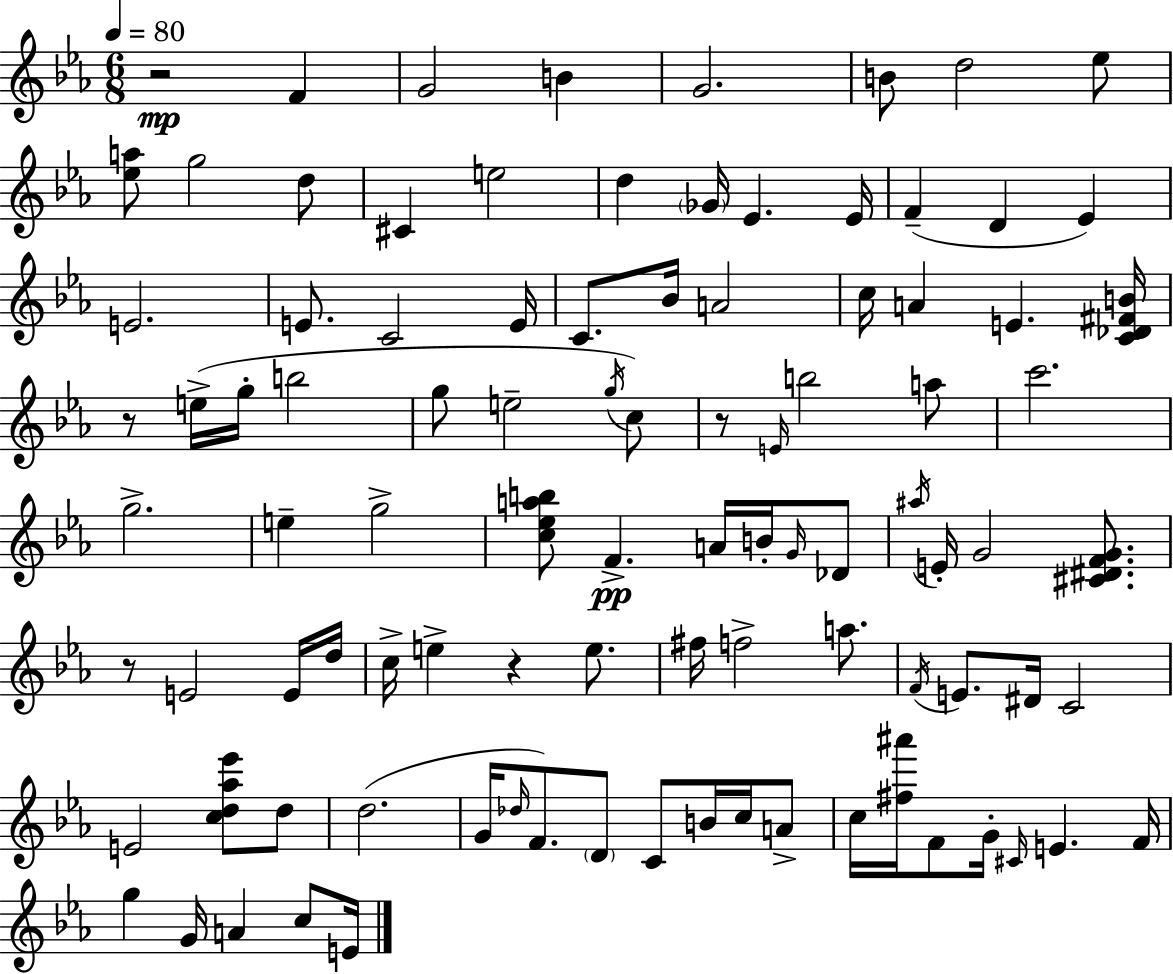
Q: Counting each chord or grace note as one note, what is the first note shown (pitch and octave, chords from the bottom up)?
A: F4